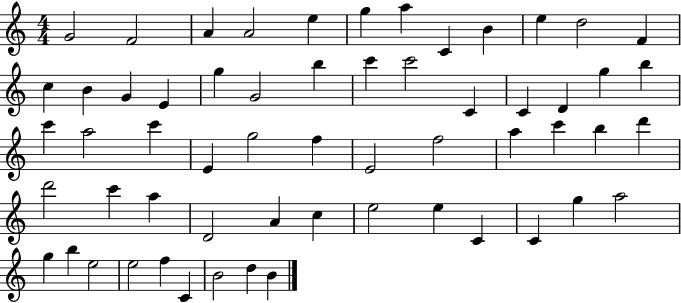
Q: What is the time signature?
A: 4/4